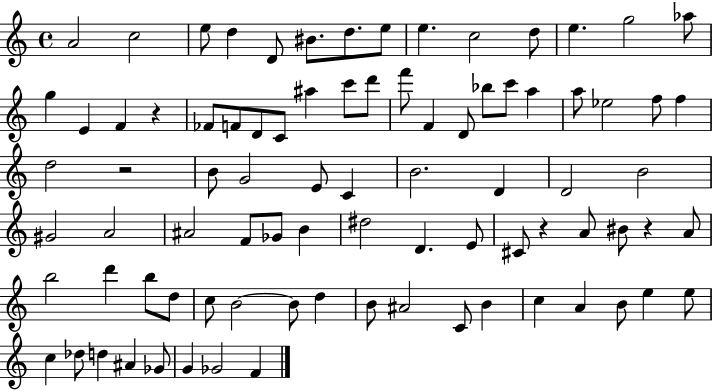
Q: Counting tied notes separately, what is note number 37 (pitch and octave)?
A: G4